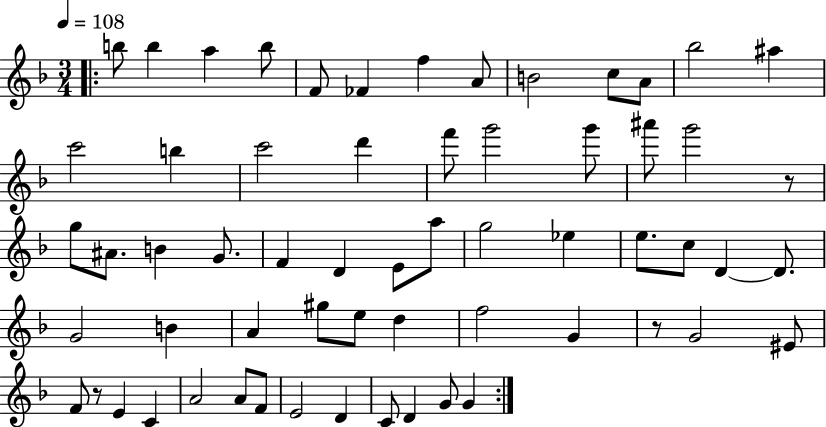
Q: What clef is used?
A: treble